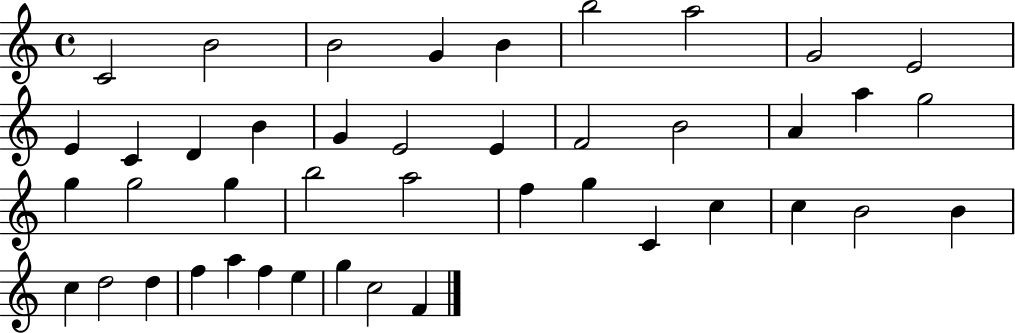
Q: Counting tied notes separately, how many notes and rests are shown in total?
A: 43